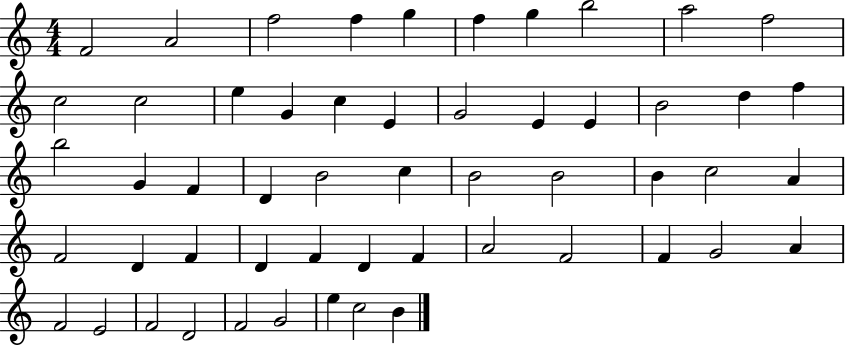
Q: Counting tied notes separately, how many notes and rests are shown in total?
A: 54